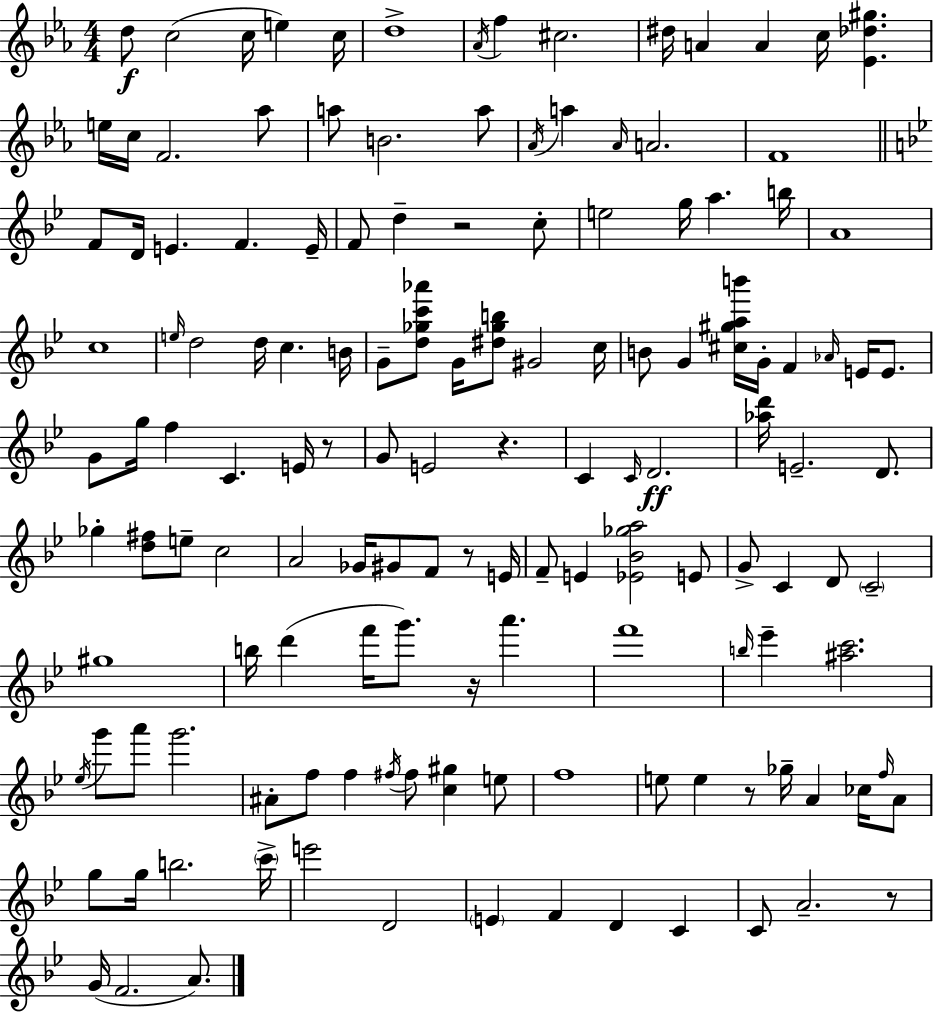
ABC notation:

X:1
T:
M:4/4
L:1/8
K:Eb
!f!d (c4 c/2 =e2) c/2 | !accent!d8 | {/A/2} f2 ^c6 | ^d/2 =A2 =A2 c/2 [E_d^g]3 |
=e/2 c/2 F6 a | =a =B6 =a | {/A/2} =a2 {_A/2} =A6 | F8 ||
K:Bb
F D/2 =E3 F3 !tenuto!=E/2 | F !tenuto!d2 z4 .c | =e4 g/2 a3 =b/2 | A8 |
c8 | {=e/2} d4 d/2 c3 =B/2 | !tenuto!G [d_gc'_a'] =G/2 [^d_g=b] ^G4 c/2 | =B G2 [^c^ga=b']/2 .=G/2 F2 {_A/2} =E/2 =E3/2 |
G g/2 f2 C3 =E/2 z | G =E4 z3 | C2 {C/2} !ff!D6 | [_ad']/2 !tenuto!=E6 D3/2 |
._g2 [d^f] !tenuto!=e c4 | A4 _G/2 ^G F z =E/2 | !tenuto!F =E2 [_EB_ga]4 =E | !accent!G C2 D !tenuto!C4 |
^g8 | =b/2 (d'2 f'/2 g'3/2) z/2 a'3 | f'8 | {=b/2} !tenuto!e'2 [^ac']6 |
{/e/2} g' a' g'6 | .^A f f2 {/^f/2} ^f [c^g]2 =e | f8 | =e =e2 z !tenuto!_g/2 A2 _c/2 {f/2} A |
g g/2 =b6 !accent!c'/2 | =e'4 D4 | =E2 F2 D2 C2 | C !tenuto!A6 z |
(G/2 F6 A3/2) |]